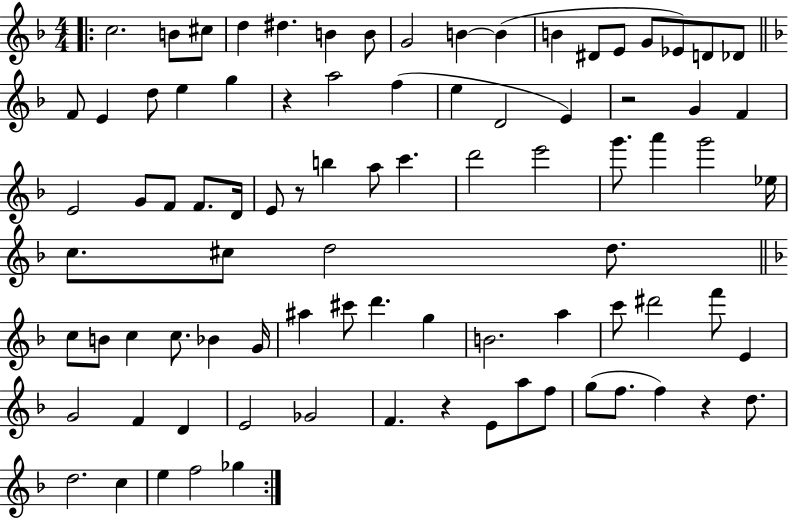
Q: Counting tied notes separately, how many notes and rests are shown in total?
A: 87